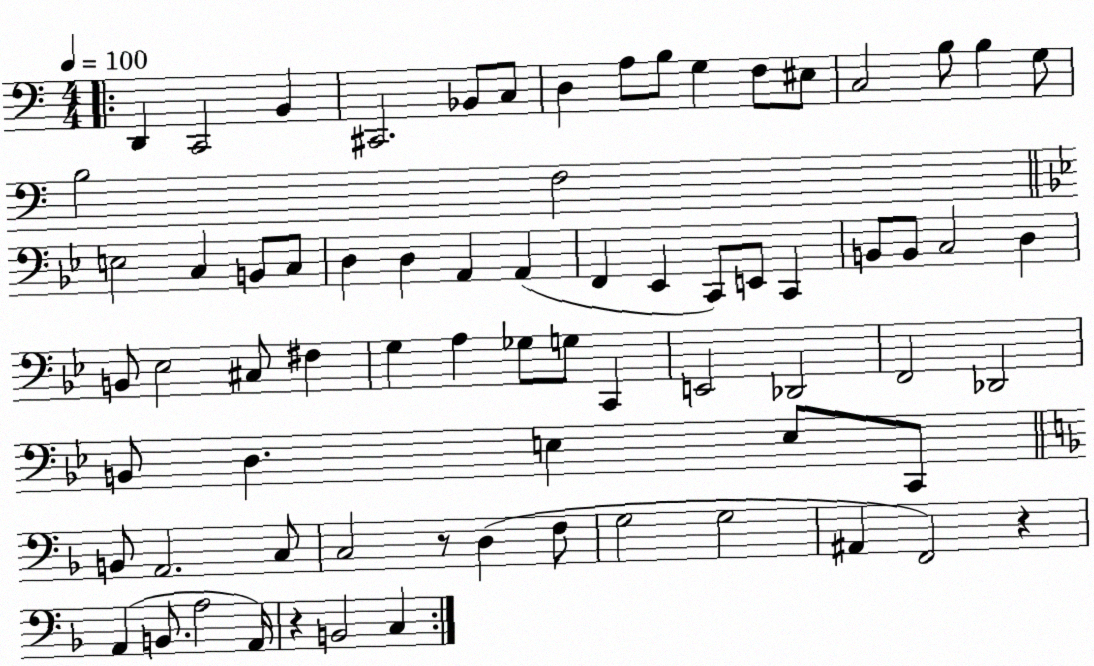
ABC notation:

X:1
T:
M:4/4
L:1/8
Q:1/4=100
K:C clef=bass
|: D,,2 C,,4 B,,2 | ^C,,6 _B,, =C, | D,2 A, B, G,2 F, ^E, | C,4 B, B,2 G, |
B,4 F,4 ||
K:Bb clef=bass
=E,4 C,2 =B,, C, | D,2 D,2 A,,2 (A,,2 | F,,2 E,,2 C,,) =E,, C,,2 | =B,, =B,, C,4 D,2 |
=B,, E,4 ^C, ^F,2 | G,2 A,2 _G, =G, C,,2 | =E,,4 _D,,4 | F,,4 _D,,4 |
=B,, D,3 =E,2 =E, C,, ||
K:Dm clef=bass
=B,, A,,6 C, | C,4 z (D,2 F, | G,4 G,4 | ^A,,2 F,,4) z2 |
(A,,2 =B,,3/2 A,4 A,,/2) | z2 =B,,4 C,2 :|